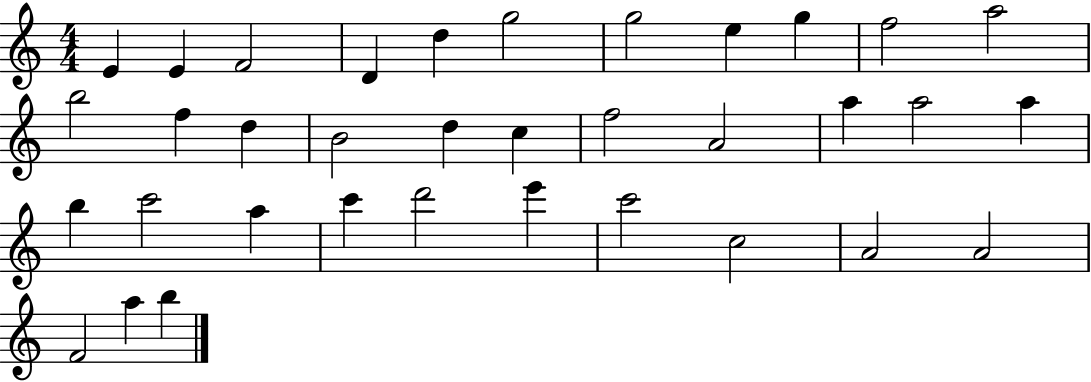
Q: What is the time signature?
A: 4/4